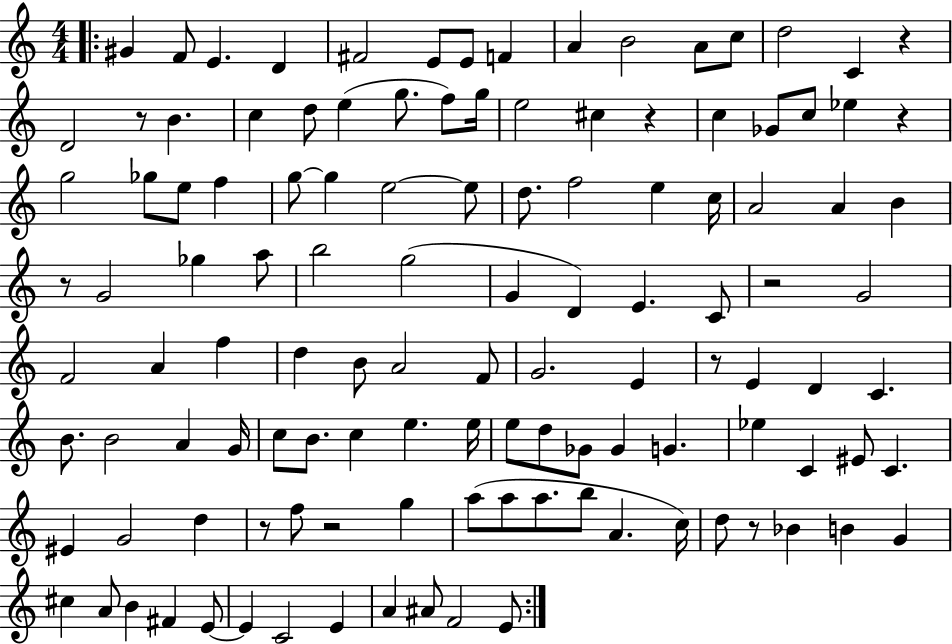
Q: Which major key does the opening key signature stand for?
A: C major